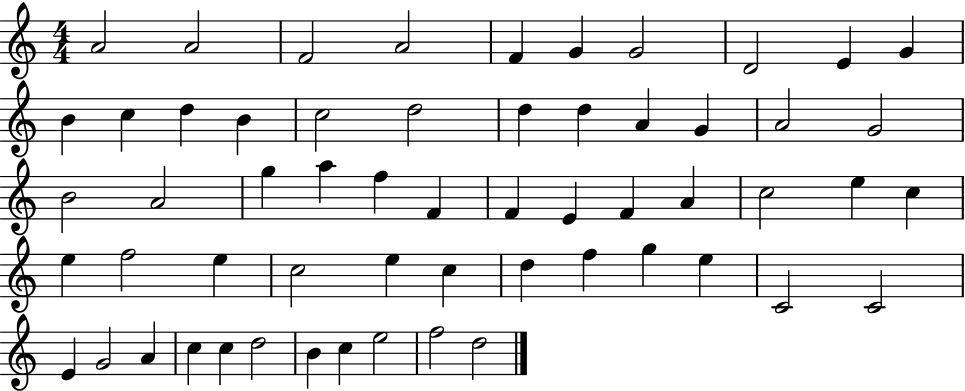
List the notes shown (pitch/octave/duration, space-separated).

A4/h A4/h F4/h A4/h F4/q G4/q G4/h D4/h E4/q G4/q B4/q C5/q D5/q B4/q C5/h D5/h D5/q D5/q A4/q G4/q A4/h G4/h B4/h A4/h G5/q A5/q F5/q F4/q F4/q E4/q F4/q A4/q C5/h E5/q C5/q E5/q F5/h E5/q C5/h E5/q C5/q D5/q F5/q G5/q E5/q C4/h C4/h E4/q G4/h A4/q C5/q C5/q D5/h B4/q C5/q E5/h F5/h D5/h